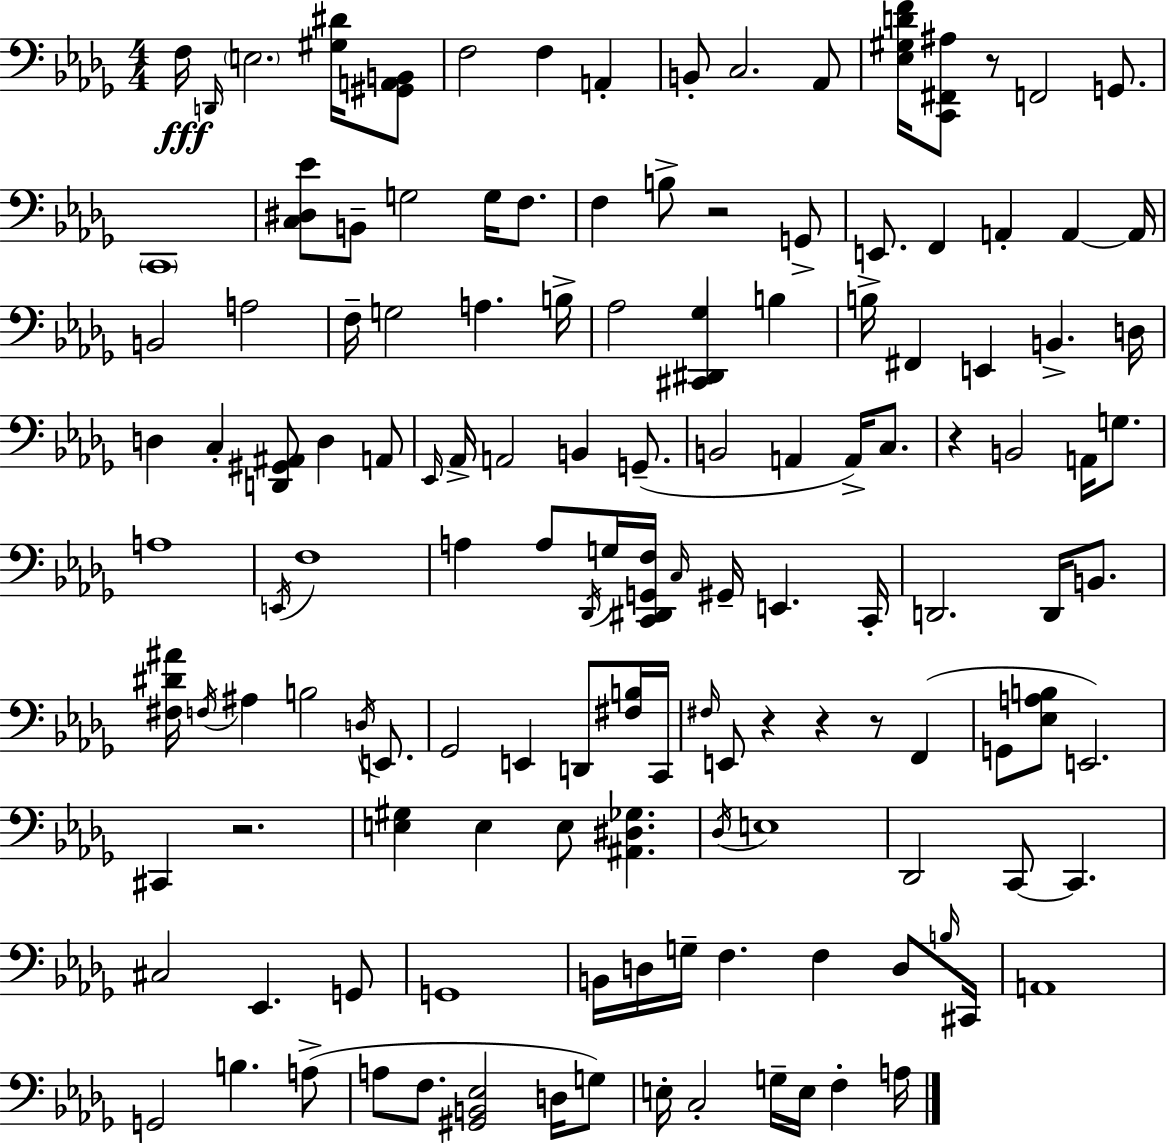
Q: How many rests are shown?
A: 7